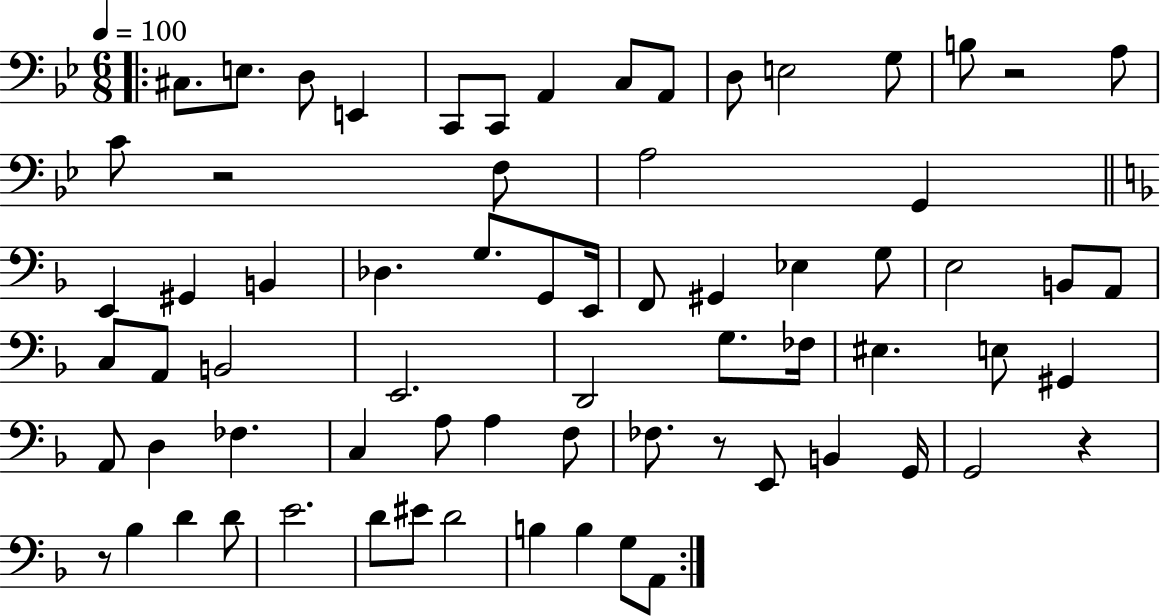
{
  \clef bass
  \numericTimeSignature
  \time 6/8
  \key bes \major
  \tempo 4 = 100
  \repeat volta 2 { \bar ".|:" cis8. e8. d8 e,4 | c,8 c,8 a,4 c8 a,8 | d8 e2 g8 | b8 r2 a8 | \break c'8 r2 f8 | a2 g,4 | \bar "||" \break \key d \minor e,4 gis,4 b,4 | des4. g8. g,8 e,16 | f,8 gis,4 ees4 g8 | e2 b,8 a,8 | \break c8 a,8 b,2 | e,2. | d,2 g8. fes16 | eis4. e8 gis,4 | \break a,8 d4 fes4. | c4 a8 a4 f8 | fes8. r8 e,8 b,4 g,16 | g,2 r4 | \break r8 bes4 d'4 d'8 | e'2. | d'8 eis'8 d'2 | b4 b4 g8 a,8 | \break }
}